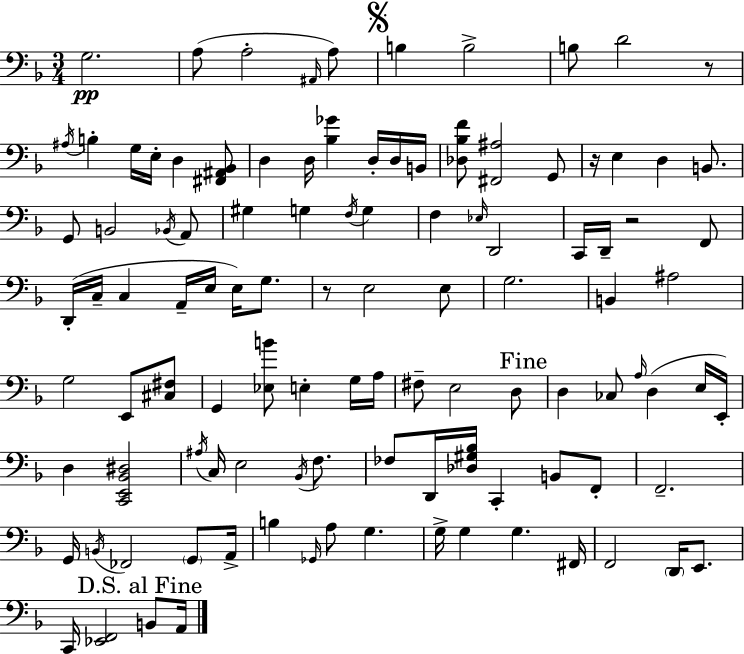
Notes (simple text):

G3/h. A3/e A3/h {A#2/s} A3/e B3/q B3/h B3/e D4/h R/e {A#3/s} B3/q G3/s E3/s D3/q [F#2,A#2,Bb2]/e D3/q D3/s [Bb3,Gb4]/q D3/s D3/s B2/s [Db3,Bb3,F4]/e [F#2,A#3]/h G2/e R/s E3/q D3/q B2/e. G2/e B2/h {Bb2/s} A2/e G#3/q G3/q {F3/s} G3/q F3/q {Eb3/s} D2/h C2/s D2/s R/h F2/e D2/s C3/s C3/q A2/s E3/s E3/s G3/e. R/e E3/h E3/e G3/h. B2/q A#3/h G3/h E2/e [C#3,F#3]/e G2/q [Eb3,B4]/e E3/q G3/s A3/s F#3/e E3/h D3/e D3/q Cb3/e {A3/s} D3/q E3/s E2/s D3/q [C2,E2,Bb2,D#3]/h {A#3/s} C3/s E3/h {Bb2/s} F3/e. Fb3/e D2/s [Db3,G#3,Bb3]/s C2/q B2/e F2/e F2/h. G2/s {B2/s} Fb2/h G2/e A2/s B3/q {Gb2/s} A3/e G3/q. G3/s G3/q G3/q. F#2/s F2/h D2/s E2/e. C2/s [Eb2,F2]/h B2/e A2/s